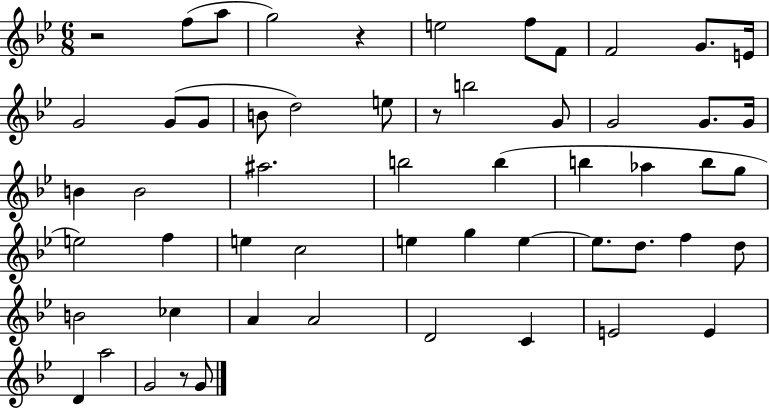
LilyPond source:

{
  \clef treble
  \numericTimeSignature
  \time 6/8
  \key bes \major
  r2 f''8( a''8 | g''2) r4 | e''2 f''8 f'8 | f'2 g'8. e'16 | \break g'2 g'8( g'8 | b'8 d''2) e''8 | r8 b''2 g'8 | g'2 g'8. g'16 | \break b'4 b'2 | ais''2. | b''2 b''4( | b''4 aes''4 b''8 g''8 | \break e''2) f''4 | e''4 c''2 | e''4 g''4 e''4~ | e''8. d''8. f''4 d''8 | \break b'2 ces''4 | a'4 a'2 | d'2 c'4 | e'2 e'4 | \break d'4 a''2 | g'2 r8 g'8 | \bar "|."
}